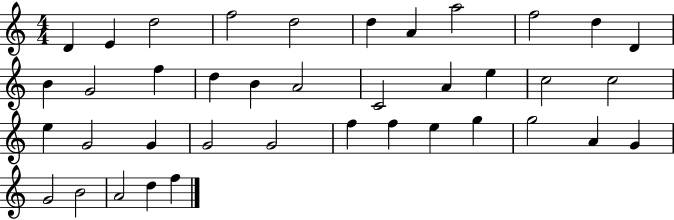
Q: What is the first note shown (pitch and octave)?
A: D4